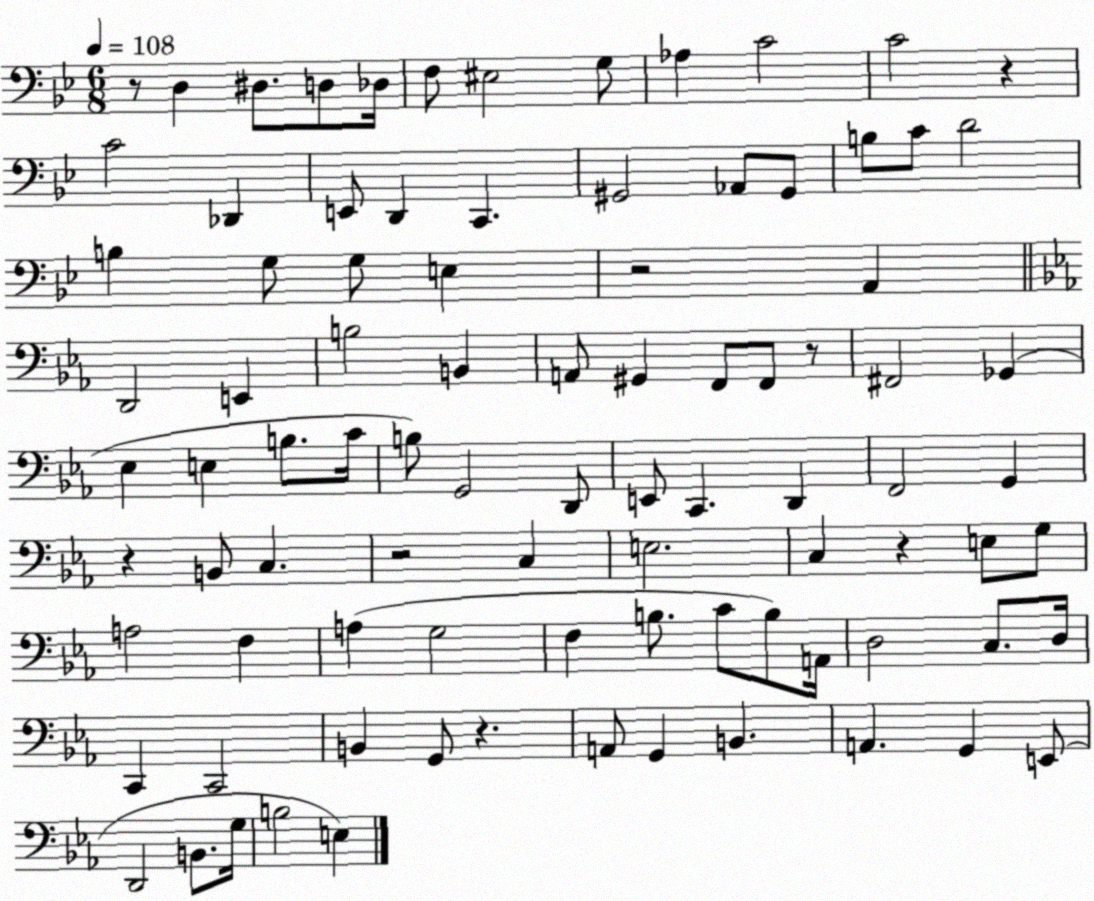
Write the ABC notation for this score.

X:1
T:
M:6/8
L:1/8
Q:1/4=108
K:Bb clef=bass
z D,2 ^D,3/2 =D, _D,/2 | F, ^E,4 G, | _A,2 C4 | C4 z2 |
C4 _D,,2 | =E,, D,,2 C,,3 | ^G,,4 _A,, ^G,, | =B, C D4 |
=B,2 G, G, =E,2 | z4 A,,2 ||
K:Eb clef=bass
D,,4 =E,,2 | =B,4 =B,,2 | =A,, ^G,,2 F,, F,, z | ^F,,4 (_G,,2 |
E,2 =E,2 =B,3/2 C/2 | =B,) G,,4 D,, | =E,, C,,3 D,,2 | F,,4 G,,2 |
z2 =B,, C,3 | z4 C,2 | =E,6 | C,2 z2 =E, G, |
=A,4 F,2 | (=A,2 G,4 | F,2 =B,3/2 C =B,) =A,,/2 | D,4 C,3/2 D,/2 |
C,,2 C,,4 | =B,,2 G,, z3 | =A,, G,,2 =B,,3 | =A,,3 G,,2 (=E,, |
D,,4 =B,,3/2 G,/2 | =B,4 =E,2) |]